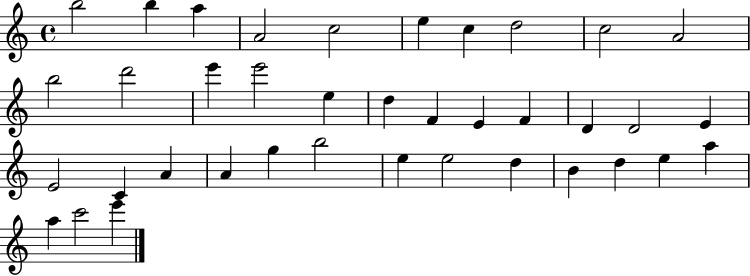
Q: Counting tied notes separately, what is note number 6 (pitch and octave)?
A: E5